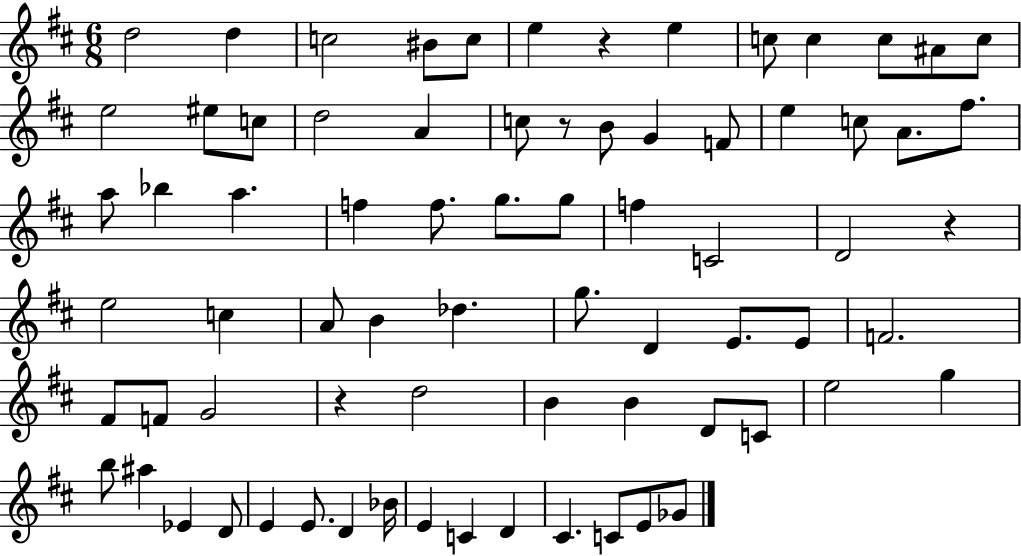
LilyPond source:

{
  \clef treble
  \numericTimeSignature
  \time 6/8
  \key d \major
  d''2 d''4 | c''2 bis'8 c''8 | e''4 r4 e''4 | c''8 c''4 c''8 ais'8 c''8 | \break e''2 eis''8 c''8 | d''2 a'4 | c''8 r8 b'8 g'4 f'8 | e''4 c''8 a'8. fis''8. | \break a''8 bes''4 a''4. | f''4 f''8. g''8. g''8 | f''4 c'2 | d'2 r4 | \break e''2 c''4 | a'8 b'4 des''4. | g''8. d'4 e'8. e'8 | f'2. | \break fis'8 f'8 g'2 | r4 d''2 | b'4 b'4 d'8 c'8 | e''2 g''4 | \break b''8 ais''4 ees'4 d'8 | e'4 e'8. d'4 bes'16 | e'4 c'4 d'4 | cis'4. c'8 e'8 ges'8 | \break \bar "|."
}